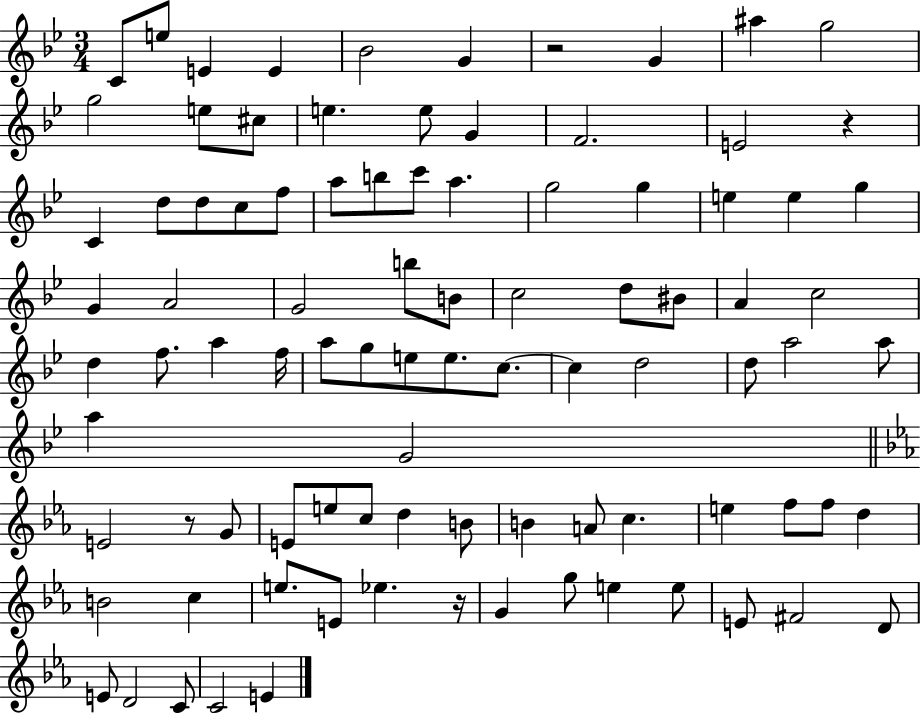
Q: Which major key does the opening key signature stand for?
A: Bb major